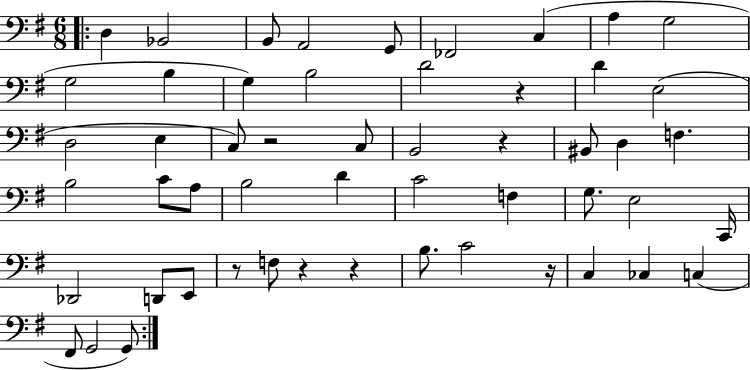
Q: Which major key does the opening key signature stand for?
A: G major